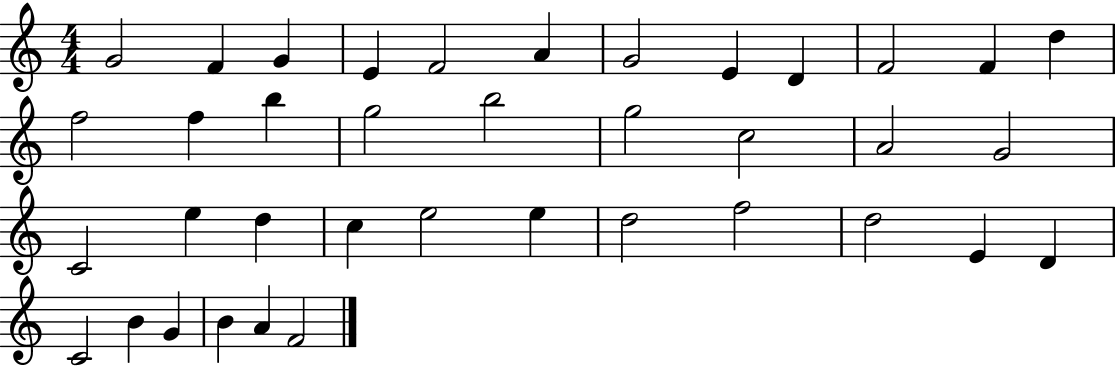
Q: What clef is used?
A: treble